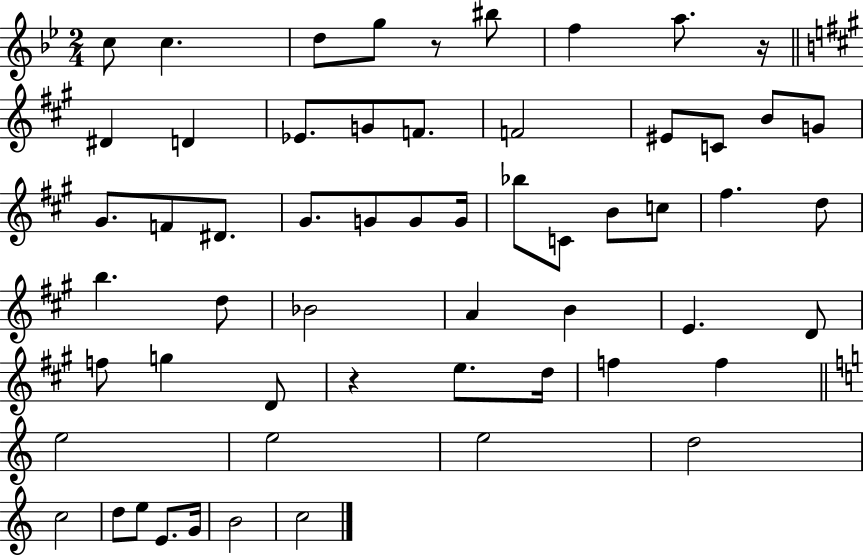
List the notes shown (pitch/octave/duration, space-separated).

C5/e C5/q. D5/e G5/e R/e B#5/e F5/q A5/e. R/s D#4/q D4/q Eb4/e. G4/e F4/e. F4/h E#4/e C4/e B4/e G4/e G#4/e. F4/e D#4/e. G#4/e. G4/e G4/e G4/s Bb5/e C4/e B4/e C5/e F#5/q. D5/e B5/q. D5/e Bb4/h A4/q B4/q E4/q. D4/e F5/e G5/q D4/e R/q E5/e. D5/s F5/q F5/q E5/h E5/h E5/h D5/h C5/h D5/e E5/e E4/e. G4/s B4/h C5/h